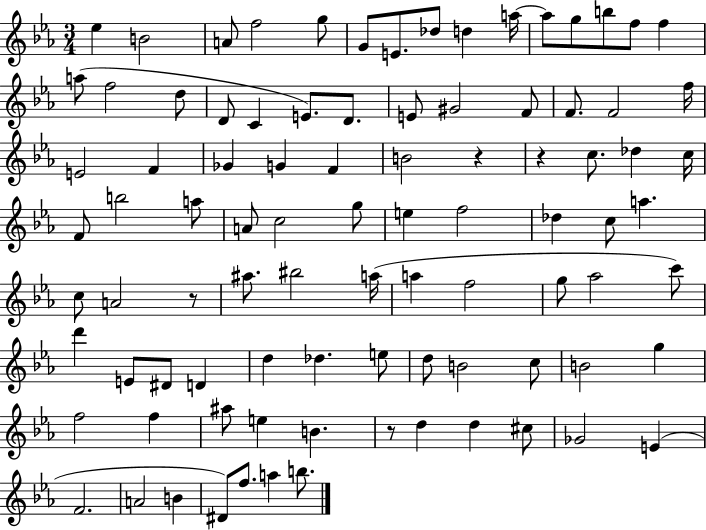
Eb5/q B4/h A4/e F5/h G5/e G4/e E4/e. Db5/e D5/q A5/s A5/e G5/e B5/e F5/e F5/q A5/e F5/h D5/e D4/e C4/q E4/e. D4/e. E4/e G#4/h F4/e F4/e. F4/h F5/s E4/h F4/q Gb4/q G4/q F4/q B4/h R/q R/q C5/e. Db5/q C5/s F4/e B5/h A5/e A4/e C5/h G5/e E5/q F5/h Db5/q C5/e A5/q. C5/e A4/h R/e A#5/e. B#5/h A5/s A5/q F5/h G5/e Ab5/h C6/e D6/q E4/e D#4/e D4/q D5/q Db5/q. E5/e D5/e B4/h C5/e B4/h G5/q F5/h F5/q A#5/e E5/q B4/q. R/e D5/q D5/q C#5/e Gb4/h E4/q F4/h. A4/h B4/q D#4/e F5/e. A5/q B5/e.